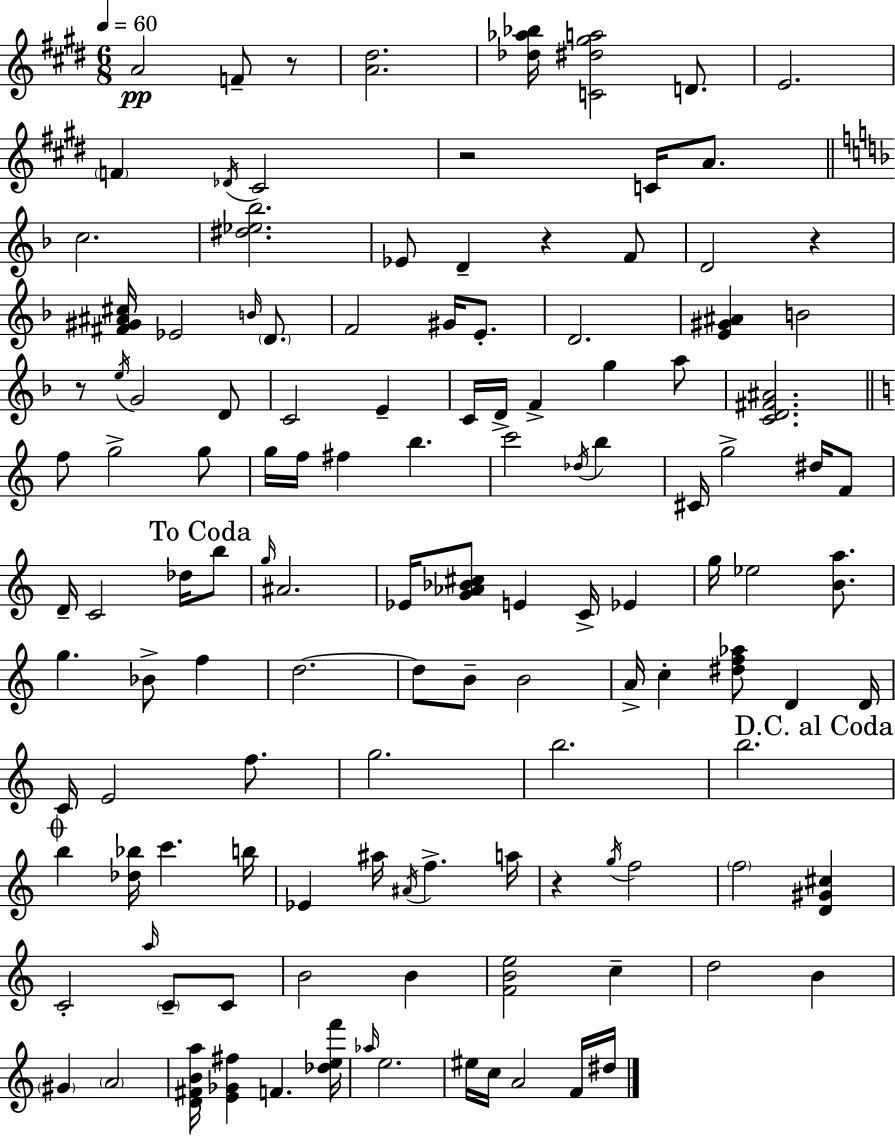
X:1
T:
M:6/8
L:1/8
Q:1/4=60
K:E
!pp!A4 !tenuto!=F z | [Ad]6 | [_d_a_b]/2 [=C^dg=a]4 =D3/2 | E6 |
=F2 {/_D/2} C4 | z4 =C/2 A3/2 ||
K:F
c6 | [^d_eb]6 | _E !tenuto!D2 z2 F | D4 z2 |
[^F^G^A^c]/2 _E4 {=B/2} D3/2 | F4 ^G/2 .E3/2 | D6 | [E^G^A]2 =B4 |
z {/e/2} G4 D | C4 !tenuto!E2 | C/2 !accent!D/2 !accent!F2 g2 a | [CD^F^A]6 ||
K:C
f !accent!g4 g | g/2 f/2 ^f2 b3 | c'4 {/_d/2} b2 | ^C/2 !accent!g4 ^d/2 F |
!tenuto!D/2 C4 _d/2 b "^To Coda"| {g/2} ^A6 | _E/2 [G_A_B^c] =E2 !accent!=C/2 _E2 | g/2 _e4 [Ba]3/2 |
g3 !accent!_B f2 | d6- | d !tenuto!B B4 | !accent!A/2 .c2 [^df_a] =D2 =D/2 |
C/2 E4 f3/2 | g6 | b6 | b6 "^D.C. al Coda"|
!coda!b2 [_d_b]/2 c'3 =b/2 | _E2 ^a/2 {/^A/2} !accent!f3 =a/2 | z2 {/g/2} f4 | f4 [D^G^c]2 |
.C4 {a/2} !tenuto!C C | B4 B2 | [FBe]4 !tenuto!c2 | d4 B2 |
^G2 A4 | [D^FBa]/2 [E_G^f]2 =F3 [_de=f']/2 | {_a/2} e6 | ^e/2 c/2 A4 F/2 ^d/2 |]